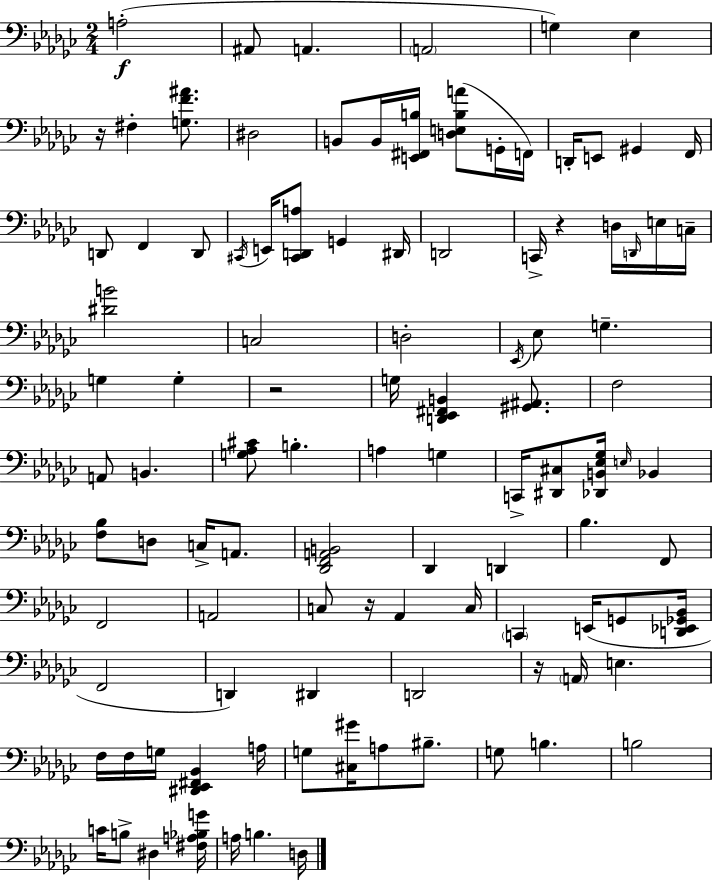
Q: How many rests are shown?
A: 5